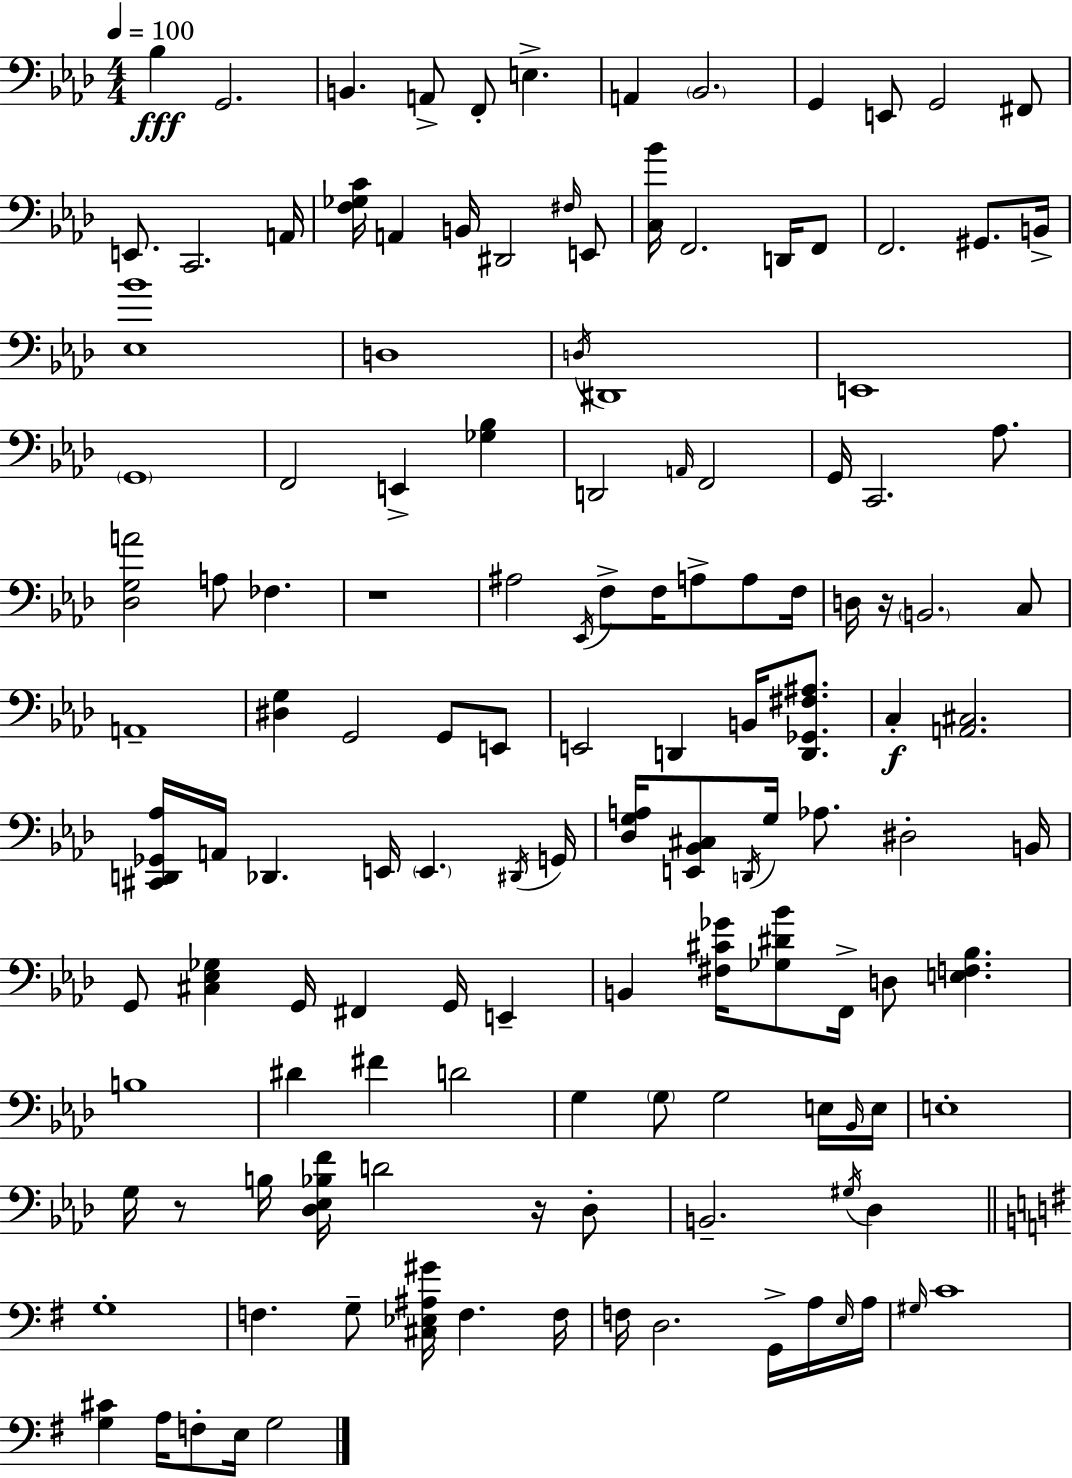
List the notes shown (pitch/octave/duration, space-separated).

Bb3/q G2/h. B2/q. A2/e F2/e E3/q. A2/q Bb2/h. G2/q E2/e G2/h F#2/e E2/e. C2/h. A2/s [F3,Gb3,C4]/s A2/q B2/s D#2/h {F#3/s} E2/e [C3,Bb4]/s F2/h. D2/s F2/e F2/h. G#2/e. B2/s [Eb3,Bb4]/w D3/w {D3/s} D#2/w E2/w G2/w F2/h E2/q [Gb3,Bb3]/q D2/h {A2/s} F2/h G2/s C2/h. Ab3/e. [Db3,G3,A4]/h A3/e Fb3/q. R/w A#3/h {Eb2/s} F3/e F3/s A3/e A3/e F3/s D3/s R/s B2/h. C3/e A2/w [D#3,G3]/q G2/h G2/e E2/e E2/h D2/q B2/s [D2,Gb2,F#3,A#3]/e. C3/q [A2,C#3]/h. [C#2,D2,Gb2,Ab3]/s A2/s Db2/q. E2/s E2/q. {D#2/s} G2/s [Db3,G3,A3]/s [E2,Bb2,C#3]/e {D2/s} G3/s Ab3/e. D#3/h B2/s G2/e [C#3,Eb3,Gb3]/q G2/s F#2/q G2/s E2/q B2/q [F#3,C#4,Gb4]/s [Gb3,D#4,Bb4]/e F2/s D3/e [E3,F3,Bb3]/q. B3/w D#4/q F#4/q D4/h G3/q G3/e G3/h E3/s {Bb2/s} E3/s E3/w G3/s R/e B3/s [Db3,Eb3,Bb3,F4]/s D4/h R/s Db3/e B2/h. {G#3/s} Db3/q G3/w F3/q. G3/e [C#3,Eb3,A#3,G#4]/s F3/q. F3/s F3/s D3/h. G2/s A3/s {E3/s} A3/s {G#3/s} C4/w [G3,C#4]/q A3/s F3/e E3/s G3/h